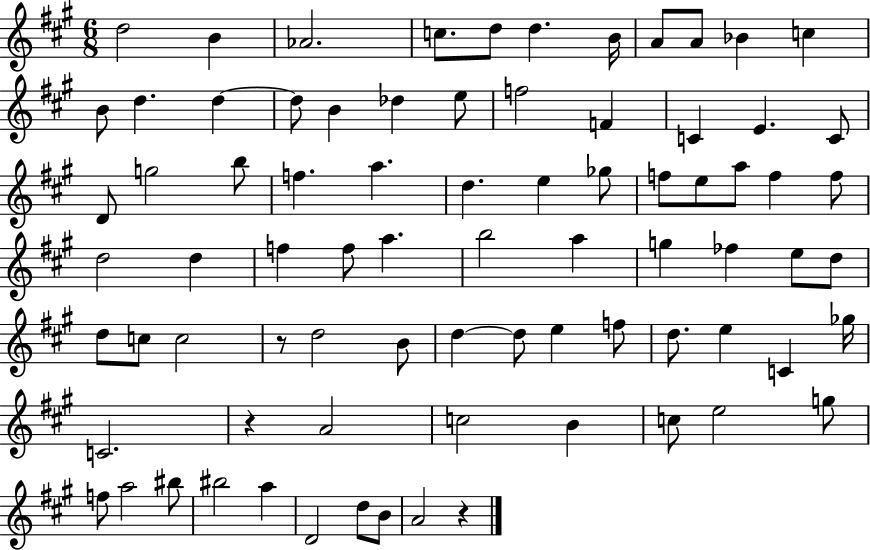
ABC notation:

X:1
T:
M:6/8
L:1/8
K:A
d4 B2 | _A6 | =c3/2 d d3 B/2 | A A _B2 =c2 |
B d3 d2- | d B2 _d2 e | =f4 =F2 | =C2 E3 =C |
D =g4 b | =f3 a3 | d3 e2 _g | =f e a =f2 =f |
d4 d2 | =f2 =f a3 | b4 a2 | =g2 _f2 e d |
d =c =c4 | z d4 B | d2- d e2 =f | d3/2 e2 =C2 _g/2 |
=C6 | z2 A4 | =c4 B2 | =c e4 =g |
=f a4 ^b | ^b4 a2 | D4 d B | A4 z2 |]